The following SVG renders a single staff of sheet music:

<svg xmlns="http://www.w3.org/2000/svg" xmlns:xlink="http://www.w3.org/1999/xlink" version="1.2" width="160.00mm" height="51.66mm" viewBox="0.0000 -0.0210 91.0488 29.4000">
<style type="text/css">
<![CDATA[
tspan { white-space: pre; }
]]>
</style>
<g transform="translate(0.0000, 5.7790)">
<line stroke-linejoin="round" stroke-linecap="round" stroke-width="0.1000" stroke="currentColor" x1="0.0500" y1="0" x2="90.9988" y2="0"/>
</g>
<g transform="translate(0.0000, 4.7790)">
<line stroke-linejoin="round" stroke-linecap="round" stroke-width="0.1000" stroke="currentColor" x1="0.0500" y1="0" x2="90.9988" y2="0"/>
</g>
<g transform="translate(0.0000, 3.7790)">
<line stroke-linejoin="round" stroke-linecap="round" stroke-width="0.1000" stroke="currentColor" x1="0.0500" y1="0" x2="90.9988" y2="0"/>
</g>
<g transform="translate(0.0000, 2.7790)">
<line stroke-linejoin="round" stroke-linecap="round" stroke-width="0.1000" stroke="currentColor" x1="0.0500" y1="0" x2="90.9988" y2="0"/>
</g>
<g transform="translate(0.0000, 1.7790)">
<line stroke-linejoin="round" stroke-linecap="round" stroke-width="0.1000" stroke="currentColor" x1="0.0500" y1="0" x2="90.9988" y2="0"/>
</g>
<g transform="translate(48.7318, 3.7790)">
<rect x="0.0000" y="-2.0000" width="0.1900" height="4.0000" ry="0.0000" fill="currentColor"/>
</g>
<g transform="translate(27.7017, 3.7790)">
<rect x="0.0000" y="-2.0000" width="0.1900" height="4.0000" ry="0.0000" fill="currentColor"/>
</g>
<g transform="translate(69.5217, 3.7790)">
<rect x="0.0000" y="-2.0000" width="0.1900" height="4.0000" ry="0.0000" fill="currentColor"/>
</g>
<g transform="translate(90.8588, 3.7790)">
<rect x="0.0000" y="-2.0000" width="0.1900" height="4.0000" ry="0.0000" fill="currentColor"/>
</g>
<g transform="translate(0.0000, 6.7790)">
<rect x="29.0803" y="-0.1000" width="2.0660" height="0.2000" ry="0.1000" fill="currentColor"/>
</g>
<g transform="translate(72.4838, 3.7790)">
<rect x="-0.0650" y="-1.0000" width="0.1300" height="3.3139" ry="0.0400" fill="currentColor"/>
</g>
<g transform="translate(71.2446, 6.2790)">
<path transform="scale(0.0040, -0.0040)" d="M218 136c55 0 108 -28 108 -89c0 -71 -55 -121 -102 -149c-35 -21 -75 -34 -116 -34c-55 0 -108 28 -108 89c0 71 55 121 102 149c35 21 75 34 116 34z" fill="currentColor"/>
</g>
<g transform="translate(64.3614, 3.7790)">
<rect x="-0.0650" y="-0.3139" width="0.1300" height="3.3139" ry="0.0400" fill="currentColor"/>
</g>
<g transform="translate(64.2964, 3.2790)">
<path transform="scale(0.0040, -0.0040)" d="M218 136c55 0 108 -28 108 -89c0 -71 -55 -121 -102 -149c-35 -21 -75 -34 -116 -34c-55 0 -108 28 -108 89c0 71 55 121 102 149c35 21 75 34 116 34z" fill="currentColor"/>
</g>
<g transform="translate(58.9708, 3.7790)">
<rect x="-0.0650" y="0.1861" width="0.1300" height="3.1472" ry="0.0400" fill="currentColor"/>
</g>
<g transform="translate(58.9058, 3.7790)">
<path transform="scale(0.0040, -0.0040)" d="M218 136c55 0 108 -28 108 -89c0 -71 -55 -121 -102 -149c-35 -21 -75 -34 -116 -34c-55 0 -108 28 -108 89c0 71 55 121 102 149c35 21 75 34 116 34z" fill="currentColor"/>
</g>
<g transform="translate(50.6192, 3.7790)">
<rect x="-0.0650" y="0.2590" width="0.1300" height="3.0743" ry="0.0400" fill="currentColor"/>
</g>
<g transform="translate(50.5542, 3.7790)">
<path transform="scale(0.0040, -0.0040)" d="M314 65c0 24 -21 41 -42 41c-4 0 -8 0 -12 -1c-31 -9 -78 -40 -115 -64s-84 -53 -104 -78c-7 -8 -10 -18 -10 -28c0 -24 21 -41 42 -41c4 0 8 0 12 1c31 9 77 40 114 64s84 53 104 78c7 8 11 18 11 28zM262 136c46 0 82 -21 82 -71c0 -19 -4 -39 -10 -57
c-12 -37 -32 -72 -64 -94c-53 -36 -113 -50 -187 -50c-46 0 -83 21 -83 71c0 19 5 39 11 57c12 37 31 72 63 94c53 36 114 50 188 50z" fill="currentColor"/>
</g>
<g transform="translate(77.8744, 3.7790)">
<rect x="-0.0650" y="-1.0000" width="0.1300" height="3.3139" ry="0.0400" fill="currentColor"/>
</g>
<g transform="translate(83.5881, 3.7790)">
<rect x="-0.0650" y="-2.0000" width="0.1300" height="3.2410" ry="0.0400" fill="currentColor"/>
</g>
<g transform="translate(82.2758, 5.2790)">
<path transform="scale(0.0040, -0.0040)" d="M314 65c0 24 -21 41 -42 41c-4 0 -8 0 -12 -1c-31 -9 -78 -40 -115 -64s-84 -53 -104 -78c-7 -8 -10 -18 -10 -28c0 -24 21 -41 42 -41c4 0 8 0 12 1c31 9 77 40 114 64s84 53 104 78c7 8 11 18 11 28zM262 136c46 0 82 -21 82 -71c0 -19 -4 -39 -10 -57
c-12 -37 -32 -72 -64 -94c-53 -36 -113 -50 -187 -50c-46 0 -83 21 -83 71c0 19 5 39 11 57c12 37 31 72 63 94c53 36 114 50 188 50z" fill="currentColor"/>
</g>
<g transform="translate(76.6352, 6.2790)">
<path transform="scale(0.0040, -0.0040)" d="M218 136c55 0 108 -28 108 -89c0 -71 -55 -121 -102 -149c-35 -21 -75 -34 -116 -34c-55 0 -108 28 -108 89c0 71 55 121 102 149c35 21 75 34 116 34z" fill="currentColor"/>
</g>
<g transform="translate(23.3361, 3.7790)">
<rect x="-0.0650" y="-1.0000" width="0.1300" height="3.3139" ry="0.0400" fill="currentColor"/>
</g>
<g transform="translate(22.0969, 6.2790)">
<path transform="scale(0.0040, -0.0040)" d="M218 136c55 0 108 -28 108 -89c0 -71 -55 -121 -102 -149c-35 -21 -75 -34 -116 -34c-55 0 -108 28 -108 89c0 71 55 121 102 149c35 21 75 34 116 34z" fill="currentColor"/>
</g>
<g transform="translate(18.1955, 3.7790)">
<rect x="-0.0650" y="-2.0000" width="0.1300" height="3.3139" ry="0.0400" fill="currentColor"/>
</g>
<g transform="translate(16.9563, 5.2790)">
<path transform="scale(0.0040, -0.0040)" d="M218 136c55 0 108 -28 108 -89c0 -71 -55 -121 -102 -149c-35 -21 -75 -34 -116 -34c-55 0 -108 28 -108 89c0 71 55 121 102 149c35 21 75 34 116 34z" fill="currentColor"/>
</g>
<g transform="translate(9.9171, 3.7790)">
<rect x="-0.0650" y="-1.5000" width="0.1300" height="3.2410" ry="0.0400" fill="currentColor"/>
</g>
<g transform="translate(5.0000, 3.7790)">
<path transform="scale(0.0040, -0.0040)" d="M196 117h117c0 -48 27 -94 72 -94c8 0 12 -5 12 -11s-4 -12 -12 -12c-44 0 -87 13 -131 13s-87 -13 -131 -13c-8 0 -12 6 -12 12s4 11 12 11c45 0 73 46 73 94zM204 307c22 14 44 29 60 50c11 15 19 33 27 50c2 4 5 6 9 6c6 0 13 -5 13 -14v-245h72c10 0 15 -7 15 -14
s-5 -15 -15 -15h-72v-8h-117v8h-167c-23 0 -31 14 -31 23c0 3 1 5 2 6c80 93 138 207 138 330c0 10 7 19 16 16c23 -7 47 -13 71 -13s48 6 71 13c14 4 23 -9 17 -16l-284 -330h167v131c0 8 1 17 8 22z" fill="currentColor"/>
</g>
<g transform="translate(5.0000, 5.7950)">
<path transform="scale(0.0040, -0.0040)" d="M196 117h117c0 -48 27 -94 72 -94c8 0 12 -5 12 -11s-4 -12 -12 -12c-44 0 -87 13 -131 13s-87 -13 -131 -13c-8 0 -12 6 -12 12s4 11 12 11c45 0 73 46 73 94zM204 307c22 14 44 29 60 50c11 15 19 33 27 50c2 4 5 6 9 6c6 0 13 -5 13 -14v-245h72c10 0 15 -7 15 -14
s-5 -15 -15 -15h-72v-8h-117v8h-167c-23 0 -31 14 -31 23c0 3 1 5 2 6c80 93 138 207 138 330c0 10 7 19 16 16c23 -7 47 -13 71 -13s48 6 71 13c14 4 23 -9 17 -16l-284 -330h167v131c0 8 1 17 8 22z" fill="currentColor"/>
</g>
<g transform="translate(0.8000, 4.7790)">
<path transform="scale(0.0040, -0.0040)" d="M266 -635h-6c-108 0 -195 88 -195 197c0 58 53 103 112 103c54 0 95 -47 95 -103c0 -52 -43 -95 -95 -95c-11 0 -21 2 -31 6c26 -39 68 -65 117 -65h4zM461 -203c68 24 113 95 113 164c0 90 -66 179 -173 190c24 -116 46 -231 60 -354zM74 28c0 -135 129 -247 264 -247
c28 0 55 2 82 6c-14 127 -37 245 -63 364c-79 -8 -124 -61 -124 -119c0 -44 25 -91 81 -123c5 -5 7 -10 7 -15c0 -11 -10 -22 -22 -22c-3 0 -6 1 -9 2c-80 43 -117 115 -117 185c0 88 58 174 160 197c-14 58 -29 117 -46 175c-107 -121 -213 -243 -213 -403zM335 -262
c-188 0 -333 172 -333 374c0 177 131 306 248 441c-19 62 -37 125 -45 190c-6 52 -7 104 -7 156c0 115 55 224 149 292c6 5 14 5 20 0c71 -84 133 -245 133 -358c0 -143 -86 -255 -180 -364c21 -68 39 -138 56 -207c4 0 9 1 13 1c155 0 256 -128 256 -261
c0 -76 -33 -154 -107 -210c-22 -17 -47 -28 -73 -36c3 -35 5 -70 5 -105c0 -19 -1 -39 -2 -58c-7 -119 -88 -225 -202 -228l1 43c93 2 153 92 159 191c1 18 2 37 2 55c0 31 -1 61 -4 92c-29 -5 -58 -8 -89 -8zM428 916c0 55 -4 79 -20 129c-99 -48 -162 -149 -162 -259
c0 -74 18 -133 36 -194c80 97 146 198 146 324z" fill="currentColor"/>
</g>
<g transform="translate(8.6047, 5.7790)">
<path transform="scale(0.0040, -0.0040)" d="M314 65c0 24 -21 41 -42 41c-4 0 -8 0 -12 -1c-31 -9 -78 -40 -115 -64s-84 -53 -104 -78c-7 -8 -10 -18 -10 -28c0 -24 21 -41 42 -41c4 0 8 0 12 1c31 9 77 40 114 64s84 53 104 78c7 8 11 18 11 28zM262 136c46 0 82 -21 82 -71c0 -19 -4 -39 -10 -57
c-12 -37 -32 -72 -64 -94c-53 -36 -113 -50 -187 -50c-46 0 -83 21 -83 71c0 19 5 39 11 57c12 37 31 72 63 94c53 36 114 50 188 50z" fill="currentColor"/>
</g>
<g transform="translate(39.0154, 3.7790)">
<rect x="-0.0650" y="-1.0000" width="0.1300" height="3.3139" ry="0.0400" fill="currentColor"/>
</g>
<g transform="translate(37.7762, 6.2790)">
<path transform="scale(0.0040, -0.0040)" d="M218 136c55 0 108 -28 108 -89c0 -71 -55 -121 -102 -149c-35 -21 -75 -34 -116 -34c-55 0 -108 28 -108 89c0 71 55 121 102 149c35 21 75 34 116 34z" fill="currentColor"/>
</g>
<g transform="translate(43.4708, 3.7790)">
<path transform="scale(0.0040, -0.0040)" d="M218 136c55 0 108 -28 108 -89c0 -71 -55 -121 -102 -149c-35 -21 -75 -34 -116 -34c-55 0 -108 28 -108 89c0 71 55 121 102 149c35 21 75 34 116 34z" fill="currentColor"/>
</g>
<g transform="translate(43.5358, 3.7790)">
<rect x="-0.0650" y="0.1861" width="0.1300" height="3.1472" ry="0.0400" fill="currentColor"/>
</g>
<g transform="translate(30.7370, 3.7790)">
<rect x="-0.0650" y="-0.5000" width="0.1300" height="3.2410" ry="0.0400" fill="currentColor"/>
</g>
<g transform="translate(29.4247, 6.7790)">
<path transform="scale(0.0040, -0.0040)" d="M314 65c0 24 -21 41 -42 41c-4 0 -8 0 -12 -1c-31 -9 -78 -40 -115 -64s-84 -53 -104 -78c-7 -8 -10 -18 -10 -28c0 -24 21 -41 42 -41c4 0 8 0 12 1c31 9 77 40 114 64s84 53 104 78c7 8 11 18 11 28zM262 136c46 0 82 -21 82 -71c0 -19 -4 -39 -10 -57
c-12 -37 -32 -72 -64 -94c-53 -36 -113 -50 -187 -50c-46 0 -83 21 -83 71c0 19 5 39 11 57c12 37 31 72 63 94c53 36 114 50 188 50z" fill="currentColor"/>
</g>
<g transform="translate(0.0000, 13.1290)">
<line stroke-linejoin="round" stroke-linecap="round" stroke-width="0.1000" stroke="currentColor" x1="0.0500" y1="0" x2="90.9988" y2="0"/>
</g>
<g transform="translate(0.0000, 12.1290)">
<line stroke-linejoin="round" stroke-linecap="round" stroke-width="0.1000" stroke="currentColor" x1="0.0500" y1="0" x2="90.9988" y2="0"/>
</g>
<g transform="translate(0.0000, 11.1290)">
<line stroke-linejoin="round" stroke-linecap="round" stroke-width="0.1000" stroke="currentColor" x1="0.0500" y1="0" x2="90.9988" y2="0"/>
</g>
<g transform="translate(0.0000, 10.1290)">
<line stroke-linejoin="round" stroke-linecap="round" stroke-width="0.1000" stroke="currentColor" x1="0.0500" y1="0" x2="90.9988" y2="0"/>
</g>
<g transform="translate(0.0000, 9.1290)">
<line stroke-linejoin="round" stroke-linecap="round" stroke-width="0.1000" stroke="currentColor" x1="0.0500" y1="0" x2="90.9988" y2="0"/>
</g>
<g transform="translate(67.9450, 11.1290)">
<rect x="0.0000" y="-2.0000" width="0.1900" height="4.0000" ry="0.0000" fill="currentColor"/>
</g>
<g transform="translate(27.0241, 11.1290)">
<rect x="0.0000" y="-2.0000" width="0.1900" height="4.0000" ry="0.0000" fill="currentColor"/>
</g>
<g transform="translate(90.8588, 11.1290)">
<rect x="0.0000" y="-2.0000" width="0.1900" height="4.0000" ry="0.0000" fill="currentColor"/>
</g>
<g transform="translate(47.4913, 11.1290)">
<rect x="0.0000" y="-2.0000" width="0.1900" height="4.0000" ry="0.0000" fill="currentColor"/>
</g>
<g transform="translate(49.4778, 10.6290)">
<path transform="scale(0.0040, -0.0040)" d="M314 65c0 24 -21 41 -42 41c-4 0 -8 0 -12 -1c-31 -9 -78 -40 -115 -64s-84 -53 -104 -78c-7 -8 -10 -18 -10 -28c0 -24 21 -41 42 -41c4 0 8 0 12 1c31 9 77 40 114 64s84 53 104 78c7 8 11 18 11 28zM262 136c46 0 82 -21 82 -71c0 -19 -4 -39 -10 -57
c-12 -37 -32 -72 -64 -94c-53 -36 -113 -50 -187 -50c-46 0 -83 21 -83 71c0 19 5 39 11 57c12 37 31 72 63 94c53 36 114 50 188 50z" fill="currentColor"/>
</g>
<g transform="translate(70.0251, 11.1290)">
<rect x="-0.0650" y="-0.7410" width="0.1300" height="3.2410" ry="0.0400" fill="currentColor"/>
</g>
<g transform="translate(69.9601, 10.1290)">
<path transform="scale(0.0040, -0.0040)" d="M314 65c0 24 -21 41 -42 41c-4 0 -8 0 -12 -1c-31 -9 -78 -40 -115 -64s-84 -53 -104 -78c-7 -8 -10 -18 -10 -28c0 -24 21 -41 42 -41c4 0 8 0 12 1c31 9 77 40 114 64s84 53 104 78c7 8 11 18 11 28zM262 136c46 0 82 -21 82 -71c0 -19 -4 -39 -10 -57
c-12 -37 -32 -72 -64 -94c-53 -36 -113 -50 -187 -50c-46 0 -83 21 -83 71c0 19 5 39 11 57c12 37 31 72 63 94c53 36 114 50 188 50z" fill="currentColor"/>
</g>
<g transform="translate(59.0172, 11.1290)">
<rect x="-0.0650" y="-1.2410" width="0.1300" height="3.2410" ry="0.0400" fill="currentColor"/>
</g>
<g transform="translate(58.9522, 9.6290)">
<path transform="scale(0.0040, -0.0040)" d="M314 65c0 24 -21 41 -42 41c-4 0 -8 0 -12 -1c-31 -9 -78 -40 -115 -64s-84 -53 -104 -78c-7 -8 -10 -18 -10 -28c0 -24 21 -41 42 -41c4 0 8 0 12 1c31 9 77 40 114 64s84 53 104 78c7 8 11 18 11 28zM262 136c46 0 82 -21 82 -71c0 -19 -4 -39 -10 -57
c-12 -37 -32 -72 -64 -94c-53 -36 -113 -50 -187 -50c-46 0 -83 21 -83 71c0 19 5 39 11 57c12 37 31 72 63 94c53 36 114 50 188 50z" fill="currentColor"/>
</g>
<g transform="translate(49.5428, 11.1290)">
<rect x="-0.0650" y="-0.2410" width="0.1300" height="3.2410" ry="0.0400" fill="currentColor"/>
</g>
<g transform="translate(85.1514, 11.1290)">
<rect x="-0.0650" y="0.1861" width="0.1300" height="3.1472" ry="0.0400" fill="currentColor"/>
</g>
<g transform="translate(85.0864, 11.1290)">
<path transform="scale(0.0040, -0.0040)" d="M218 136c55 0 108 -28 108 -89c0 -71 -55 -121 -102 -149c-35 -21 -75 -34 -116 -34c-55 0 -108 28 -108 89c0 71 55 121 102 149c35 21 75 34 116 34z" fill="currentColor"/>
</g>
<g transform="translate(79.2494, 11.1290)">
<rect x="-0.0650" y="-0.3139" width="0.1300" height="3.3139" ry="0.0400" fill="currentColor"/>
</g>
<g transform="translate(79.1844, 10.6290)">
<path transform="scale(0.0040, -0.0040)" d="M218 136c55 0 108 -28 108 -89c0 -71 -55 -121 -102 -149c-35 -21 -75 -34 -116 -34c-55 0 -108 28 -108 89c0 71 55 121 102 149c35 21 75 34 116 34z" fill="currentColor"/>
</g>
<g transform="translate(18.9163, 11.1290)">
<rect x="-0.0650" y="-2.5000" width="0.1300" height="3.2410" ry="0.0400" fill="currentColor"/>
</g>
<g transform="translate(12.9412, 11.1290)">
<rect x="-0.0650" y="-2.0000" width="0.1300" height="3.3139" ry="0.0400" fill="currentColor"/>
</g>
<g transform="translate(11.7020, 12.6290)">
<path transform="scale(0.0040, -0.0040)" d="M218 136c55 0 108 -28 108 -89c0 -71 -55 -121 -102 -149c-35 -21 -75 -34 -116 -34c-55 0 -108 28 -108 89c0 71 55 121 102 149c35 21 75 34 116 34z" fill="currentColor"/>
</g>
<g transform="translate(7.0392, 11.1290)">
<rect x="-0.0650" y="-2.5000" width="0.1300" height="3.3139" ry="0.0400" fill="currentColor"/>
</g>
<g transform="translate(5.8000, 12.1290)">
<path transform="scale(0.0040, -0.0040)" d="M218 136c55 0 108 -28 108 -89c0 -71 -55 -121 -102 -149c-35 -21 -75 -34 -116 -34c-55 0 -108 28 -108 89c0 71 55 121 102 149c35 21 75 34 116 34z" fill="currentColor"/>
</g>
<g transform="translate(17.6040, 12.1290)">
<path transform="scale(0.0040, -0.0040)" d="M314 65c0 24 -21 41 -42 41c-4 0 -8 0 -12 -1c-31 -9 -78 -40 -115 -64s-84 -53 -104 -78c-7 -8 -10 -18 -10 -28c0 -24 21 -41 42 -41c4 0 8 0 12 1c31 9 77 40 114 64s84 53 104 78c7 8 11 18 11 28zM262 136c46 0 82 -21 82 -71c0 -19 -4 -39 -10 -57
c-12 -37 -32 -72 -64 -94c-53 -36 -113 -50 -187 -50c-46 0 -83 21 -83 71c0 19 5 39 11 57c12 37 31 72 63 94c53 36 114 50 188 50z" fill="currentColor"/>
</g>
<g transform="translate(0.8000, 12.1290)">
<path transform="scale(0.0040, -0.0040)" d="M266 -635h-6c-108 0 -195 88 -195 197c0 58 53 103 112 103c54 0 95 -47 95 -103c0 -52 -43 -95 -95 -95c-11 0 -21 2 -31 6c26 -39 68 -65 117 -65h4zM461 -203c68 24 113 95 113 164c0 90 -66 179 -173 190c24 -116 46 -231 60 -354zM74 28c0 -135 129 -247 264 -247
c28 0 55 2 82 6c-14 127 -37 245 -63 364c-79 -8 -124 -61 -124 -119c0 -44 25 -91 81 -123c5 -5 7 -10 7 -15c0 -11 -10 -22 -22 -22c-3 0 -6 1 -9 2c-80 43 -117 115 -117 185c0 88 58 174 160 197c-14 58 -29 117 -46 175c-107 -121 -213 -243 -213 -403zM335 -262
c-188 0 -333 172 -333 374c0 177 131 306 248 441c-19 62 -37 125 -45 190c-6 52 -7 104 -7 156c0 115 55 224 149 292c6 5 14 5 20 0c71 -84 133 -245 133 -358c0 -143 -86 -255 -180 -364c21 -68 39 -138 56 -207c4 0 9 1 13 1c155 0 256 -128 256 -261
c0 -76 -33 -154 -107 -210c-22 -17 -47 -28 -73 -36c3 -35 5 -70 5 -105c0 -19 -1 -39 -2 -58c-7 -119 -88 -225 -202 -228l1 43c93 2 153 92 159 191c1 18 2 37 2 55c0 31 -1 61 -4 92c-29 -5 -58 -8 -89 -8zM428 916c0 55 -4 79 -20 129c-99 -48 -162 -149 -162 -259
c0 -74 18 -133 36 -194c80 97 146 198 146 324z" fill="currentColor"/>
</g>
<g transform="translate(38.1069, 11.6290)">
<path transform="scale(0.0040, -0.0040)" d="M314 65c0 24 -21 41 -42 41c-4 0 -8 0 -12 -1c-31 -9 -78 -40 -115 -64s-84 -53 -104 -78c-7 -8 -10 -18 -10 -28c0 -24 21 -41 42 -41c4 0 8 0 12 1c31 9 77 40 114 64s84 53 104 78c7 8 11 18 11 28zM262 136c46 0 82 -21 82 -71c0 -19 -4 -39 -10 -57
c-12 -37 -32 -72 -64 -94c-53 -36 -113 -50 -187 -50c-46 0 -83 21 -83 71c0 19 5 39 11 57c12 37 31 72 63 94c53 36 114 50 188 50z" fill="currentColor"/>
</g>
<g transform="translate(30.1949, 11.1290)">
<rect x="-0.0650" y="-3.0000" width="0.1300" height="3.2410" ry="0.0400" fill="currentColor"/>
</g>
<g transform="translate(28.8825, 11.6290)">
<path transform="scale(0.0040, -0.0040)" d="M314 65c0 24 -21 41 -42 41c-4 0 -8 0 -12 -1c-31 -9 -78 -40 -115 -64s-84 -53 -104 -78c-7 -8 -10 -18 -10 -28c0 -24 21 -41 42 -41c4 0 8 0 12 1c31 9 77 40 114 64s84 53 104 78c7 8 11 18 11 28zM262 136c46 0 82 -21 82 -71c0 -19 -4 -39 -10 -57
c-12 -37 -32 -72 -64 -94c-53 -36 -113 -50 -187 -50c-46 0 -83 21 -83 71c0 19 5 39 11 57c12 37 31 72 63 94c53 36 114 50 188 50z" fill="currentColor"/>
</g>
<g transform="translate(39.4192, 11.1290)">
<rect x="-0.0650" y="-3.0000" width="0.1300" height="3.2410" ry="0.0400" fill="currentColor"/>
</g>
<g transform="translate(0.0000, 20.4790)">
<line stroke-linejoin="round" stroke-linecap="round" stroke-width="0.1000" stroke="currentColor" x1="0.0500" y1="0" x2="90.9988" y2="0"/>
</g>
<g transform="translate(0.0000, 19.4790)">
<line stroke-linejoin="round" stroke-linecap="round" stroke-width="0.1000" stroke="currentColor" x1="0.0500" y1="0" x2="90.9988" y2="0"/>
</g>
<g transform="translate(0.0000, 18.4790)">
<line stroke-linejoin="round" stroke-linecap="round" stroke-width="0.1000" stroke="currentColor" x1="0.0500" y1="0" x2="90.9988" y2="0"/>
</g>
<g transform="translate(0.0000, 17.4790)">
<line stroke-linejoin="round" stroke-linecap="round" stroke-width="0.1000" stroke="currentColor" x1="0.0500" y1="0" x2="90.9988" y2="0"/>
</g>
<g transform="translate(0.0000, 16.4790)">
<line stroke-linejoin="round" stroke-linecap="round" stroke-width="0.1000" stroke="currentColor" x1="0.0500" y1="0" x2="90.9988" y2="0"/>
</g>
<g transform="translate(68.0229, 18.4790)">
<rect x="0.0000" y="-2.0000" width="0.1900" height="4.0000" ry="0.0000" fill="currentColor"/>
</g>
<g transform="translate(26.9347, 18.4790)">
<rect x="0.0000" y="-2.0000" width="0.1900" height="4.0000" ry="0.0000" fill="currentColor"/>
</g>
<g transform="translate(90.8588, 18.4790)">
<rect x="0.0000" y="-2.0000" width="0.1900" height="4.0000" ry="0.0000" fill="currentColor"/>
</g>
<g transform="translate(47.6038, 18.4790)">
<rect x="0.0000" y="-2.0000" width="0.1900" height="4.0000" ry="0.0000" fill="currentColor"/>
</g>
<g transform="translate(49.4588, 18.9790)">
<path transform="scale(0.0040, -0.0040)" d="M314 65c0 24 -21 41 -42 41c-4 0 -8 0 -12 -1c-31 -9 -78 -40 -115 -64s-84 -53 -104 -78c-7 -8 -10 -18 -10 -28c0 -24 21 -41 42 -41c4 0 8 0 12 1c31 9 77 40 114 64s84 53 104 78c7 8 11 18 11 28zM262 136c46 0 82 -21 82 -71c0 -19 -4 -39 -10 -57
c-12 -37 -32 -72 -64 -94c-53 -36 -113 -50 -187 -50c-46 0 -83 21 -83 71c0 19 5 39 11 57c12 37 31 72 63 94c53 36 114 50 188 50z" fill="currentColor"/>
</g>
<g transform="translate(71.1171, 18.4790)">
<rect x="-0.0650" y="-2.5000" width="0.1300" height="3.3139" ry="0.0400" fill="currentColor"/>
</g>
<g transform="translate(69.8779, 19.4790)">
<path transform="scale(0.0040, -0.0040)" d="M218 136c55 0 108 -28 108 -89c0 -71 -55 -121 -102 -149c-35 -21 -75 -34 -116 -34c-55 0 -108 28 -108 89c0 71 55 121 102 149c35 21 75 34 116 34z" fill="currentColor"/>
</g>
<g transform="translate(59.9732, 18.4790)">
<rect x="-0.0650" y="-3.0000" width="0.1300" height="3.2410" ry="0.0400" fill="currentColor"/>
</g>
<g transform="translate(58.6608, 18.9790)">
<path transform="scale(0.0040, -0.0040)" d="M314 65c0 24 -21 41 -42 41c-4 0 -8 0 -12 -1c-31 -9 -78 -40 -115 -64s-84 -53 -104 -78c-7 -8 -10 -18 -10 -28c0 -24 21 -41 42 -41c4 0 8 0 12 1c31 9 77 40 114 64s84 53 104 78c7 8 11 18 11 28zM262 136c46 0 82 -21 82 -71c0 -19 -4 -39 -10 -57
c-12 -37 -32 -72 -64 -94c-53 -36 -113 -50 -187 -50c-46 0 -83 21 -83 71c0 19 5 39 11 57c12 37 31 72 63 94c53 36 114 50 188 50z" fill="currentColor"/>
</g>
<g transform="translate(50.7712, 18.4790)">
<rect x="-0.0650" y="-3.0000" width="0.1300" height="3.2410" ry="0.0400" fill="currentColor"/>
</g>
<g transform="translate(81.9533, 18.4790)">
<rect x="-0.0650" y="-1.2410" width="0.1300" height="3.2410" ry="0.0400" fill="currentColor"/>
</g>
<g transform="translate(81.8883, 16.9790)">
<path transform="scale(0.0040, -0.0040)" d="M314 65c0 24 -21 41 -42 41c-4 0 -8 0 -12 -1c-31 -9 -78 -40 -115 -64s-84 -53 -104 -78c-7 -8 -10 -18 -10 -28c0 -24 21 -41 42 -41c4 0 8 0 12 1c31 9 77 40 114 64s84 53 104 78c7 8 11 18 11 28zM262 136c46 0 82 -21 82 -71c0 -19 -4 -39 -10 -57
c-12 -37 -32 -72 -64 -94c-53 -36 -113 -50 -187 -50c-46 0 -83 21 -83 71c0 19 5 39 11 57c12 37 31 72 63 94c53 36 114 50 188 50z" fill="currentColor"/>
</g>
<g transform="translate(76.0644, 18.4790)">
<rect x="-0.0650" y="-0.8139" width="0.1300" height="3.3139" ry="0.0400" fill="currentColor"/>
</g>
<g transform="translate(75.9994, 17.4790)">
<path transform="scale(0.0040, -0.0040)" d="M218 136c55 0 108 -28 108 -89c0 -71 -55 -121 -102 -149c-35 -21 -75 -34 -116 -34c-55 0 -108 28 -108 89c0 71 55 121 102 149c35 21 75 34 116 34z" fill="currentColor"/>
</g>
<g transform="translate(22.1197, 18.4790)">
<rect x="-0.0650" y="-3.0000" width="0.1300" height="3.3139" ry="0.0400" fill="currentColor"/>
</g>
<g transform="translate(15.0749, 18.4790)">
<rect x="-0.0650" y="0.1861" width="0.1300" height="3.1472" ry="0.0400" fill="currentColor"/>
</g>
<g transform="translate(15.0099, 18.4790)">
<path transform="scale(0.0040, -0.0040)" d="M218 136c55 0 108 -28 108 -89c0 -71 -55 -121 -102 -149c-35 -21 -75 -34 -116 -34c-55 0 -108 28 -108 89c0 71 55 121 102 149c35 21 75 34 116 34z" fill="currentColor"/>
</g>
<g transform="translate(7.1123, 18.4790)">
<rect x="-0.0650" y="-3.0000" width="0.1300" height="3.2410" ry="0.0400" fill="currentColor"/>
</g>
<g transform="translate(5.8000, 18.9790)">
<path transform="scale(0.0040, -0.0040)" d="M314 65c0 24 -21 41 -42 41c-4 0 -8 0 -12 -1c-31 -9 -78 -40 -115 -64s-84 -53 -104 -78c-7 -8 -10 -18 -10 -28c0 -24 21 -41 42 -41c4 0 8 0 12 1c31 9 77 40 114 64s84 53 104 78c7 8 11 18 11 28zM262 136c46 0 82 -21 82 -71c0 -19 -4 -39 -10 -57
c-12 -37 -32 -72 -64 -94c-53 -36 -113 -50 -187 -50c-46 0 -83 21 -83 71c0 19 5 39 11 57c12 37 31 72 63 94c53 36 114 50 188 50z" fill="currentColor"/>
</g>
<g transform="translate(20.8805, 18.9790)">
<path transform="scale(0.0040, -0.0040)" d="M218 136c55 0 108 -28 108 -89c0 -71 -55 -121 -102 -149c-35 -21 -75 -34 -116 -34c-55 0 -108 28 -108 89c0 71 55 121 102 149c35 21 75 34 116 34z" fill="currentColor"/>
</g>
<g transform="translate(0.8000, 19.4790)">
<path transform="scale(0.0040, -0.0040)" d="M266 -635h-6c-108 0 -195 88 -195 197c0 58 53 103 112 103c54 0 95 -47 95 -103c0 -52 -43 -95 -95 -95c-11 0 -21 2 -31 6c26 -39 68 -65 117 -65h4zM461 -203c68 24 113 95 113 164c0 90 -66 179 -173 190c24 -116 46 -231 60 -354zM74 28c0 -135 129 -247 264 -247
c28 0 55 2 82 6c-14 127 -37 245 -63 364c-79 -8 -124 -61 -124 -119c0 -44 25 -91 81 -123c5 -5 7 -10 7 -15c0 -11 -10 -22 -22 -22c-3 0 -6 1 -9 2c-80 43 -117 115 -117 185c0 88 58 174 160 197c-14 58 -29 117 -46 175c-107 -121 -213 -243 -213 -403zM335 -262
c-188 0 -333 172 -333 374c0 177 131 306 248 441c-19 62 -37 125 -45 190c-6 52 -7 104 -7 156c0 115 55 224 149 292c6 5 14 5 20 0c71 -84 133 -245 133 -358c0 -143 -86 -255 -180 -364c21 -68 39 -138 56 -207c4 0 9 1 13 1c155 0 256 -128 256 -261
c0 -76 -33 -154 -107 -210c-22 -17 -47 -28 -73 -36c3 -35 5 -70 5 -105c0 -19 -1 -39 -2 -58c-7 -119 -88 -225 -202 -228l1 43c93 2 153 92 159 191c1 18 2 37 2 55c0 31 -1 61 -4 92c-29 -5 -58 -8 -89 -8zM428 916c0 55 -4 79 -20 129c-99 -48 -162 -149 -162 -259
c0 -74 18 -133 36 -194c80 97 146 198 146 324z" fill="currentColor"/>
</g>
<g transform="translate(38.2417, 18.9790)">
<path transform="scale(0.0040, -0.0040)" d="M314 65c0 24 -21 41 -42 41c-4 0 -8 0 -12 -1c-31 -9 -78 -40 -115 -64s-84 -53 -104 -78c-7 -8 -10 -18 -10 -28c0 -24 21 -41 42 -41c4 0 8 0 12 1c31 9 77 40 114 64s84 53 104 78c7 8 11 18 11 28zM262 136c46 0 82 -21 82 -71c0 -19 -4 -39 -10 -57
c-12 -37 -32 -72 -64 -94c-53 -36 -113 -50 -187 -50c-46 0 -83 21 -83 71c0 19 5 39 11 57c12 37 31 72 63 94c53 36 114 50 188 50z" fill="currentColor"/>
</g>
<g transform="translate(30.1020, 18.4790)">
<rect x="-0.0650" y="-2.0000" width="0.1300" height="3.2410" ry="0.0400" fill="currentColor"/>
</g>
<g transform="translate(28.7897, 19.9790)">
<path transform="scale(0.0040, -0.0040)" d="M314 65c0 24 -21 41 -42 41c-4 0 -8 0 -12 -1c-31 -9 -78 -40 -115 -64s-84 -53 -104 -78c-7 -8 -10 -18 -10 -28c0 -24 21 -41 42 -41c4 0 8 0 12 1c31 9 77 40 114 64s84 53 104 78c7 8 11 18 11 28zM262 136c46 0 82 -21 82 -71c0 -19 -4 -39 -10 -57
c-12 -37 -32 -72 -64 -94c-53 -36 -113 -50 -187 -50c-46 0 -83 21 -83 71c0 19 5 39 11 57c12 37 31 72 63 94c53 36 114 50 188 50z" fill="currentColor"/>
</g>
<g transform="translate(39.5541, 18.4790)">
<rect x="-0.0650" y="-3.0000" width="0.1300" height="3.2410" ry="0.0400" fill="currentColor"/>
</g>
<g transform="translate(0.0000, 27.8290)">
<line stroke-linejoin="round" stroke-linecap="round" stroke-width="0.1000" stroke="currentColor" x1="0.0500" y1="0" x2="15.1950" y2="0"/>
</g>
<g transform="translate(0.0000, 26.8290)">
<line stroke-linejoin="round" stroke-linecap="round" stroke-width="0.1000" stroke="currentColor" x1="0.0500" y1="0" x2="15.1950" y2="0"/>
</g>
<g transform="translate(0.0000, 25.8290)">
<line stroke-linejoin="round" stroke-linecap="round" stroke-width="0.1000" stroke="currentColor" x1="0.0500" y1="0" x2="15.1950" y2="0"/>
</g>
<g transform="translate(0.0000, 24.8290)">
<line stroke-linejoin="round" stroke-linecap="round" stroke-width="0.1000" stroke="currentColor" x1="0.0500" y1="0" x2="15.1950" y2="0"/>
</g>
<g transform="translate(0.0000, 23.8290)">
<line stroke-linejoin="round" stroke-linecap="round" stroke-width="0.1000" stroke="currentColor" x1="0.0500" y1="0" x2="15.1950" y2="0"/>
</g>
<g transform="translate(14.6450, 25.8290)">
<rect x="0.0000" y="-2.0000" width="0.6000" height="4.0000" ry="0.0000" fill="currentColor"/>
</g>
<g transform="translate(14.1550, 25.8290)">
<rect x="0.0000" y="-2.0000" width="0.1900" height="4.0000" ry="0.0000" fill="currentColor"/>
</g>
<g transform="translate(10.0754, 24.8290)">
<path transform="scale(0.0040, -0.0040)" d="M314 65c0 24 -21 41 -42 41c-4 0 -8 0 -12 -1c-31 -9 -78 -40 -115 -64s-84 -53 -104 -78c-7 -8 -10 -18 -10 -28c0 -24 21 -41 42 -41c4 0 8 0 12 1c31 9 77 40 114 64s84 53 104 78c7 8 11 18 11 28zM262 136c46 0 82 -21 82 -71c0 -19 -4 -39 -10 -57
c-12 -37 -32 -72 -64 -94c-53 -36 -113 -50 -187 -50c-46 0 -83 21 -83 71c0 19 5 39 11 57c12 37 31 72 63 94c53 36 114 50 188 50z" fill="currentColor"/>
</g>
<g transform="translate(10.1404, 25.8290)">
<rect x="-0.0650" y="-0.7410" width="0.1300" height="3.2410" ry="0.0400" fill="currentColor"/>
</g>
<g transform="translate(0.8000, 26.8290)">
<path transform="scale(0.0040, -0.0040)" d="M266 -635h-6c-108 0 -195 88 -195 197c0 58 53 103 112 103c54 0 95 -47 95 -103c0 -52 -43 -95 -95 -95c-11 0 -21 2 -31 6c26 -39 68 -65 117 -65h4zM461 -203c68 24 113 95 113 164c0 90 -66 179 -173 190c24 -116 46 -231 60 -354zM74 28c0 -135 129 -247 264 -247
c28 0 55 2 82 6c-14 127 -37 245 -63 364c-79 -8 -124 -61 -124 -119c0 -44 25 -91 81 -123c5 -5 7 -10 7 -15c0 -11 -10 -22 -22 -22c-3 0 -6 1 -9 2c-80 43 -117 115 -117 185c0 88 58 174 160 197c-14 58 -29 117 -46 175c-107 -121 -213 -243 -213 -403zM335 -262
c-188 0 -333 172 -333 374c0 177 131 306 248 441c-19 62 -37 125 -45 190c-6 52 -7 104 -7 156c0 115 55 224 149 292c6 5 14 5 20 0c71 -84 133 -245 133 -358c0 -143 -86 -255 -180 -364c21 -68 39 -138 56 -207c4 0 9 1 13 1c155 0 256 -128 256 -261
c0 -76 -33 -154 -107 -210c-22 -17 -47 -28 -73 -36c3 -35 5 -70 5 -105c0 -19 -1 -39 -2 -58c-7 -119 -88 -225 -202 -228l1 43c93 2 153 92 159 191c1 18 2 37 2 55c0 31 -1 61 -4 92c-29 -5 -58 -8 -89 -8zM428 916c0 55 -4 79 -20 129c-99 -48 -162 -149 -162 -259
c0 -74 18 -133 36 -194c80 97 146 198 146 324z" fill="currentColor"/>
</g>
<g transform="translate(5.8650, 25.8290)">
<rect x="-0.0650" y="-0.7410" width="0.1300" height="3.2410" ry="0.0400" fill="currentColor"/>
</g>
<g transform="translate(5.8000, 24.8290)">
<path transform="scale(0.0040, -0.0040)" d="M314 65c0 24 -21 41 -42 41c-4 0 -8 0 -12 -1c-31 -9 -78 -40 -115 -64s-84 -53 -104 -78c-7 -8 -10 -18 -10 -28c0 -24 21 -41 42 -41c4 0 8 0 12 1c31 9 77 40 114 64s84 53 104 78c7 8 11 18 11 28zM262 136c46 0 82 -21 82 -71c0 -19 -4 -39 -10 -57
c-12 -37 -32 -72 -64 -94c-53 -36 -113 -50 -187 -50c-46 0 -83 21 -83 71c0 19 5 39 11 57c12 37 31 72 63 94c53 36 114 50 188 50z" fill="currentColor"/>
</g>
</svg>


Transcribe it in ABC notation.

X:1
T:
M:4/4
L:1/8
K:C
E4 F2 D2 | C4 D2 B2 | B4 B2 c2 | D2 D2 F4 |
G2 F2 G4 | A4 A4 | c4 e4 | d4 c2 B2 |
A4 B2 A2 | F4 A4 | A4 A4 | G2 d2 e4 |
d4 d4 |]